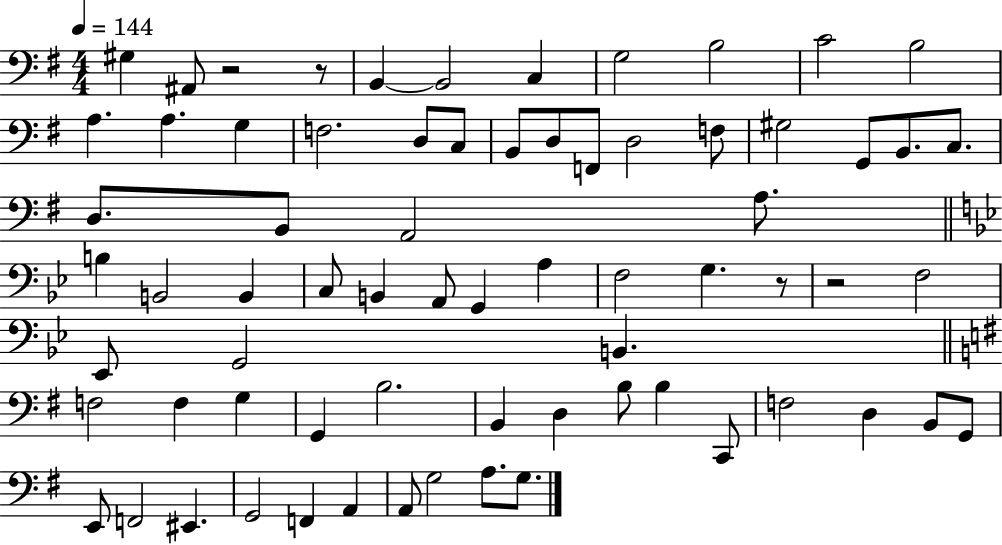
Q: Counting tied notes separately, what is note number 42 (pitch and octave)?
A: B2